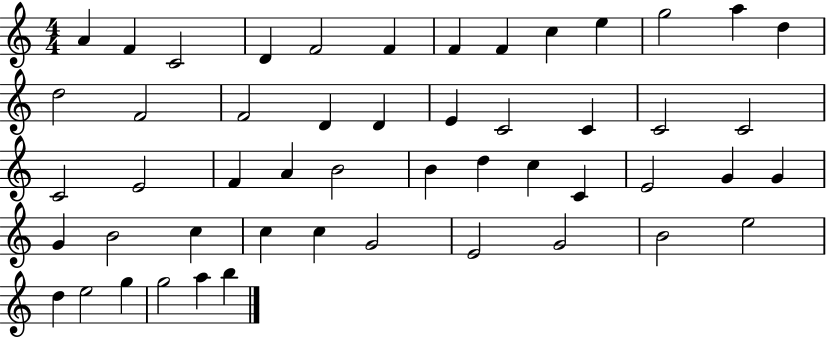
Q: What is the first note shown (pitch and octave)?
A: A4